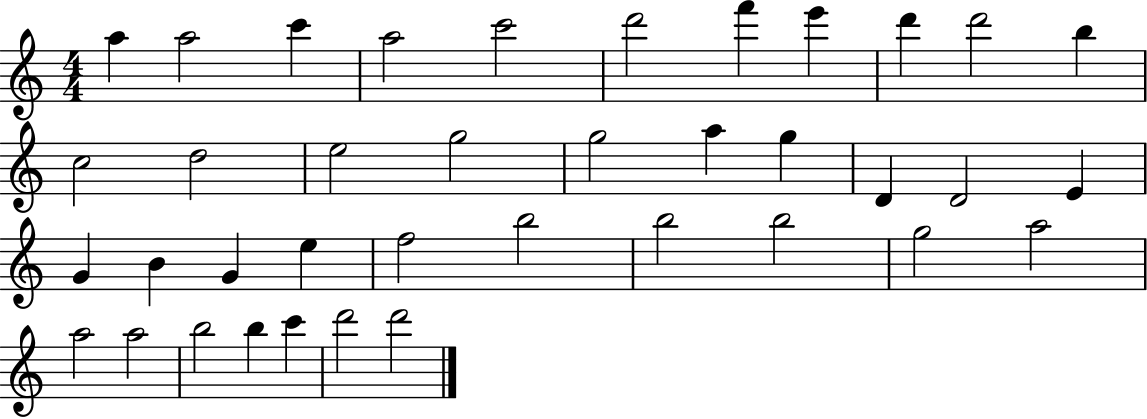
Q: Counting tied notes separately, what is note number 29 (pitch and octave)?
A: B5